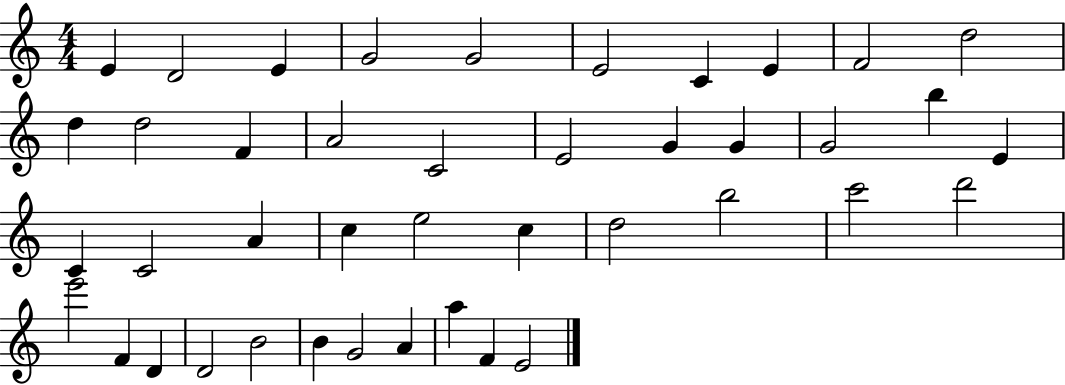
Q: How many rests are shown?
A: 0